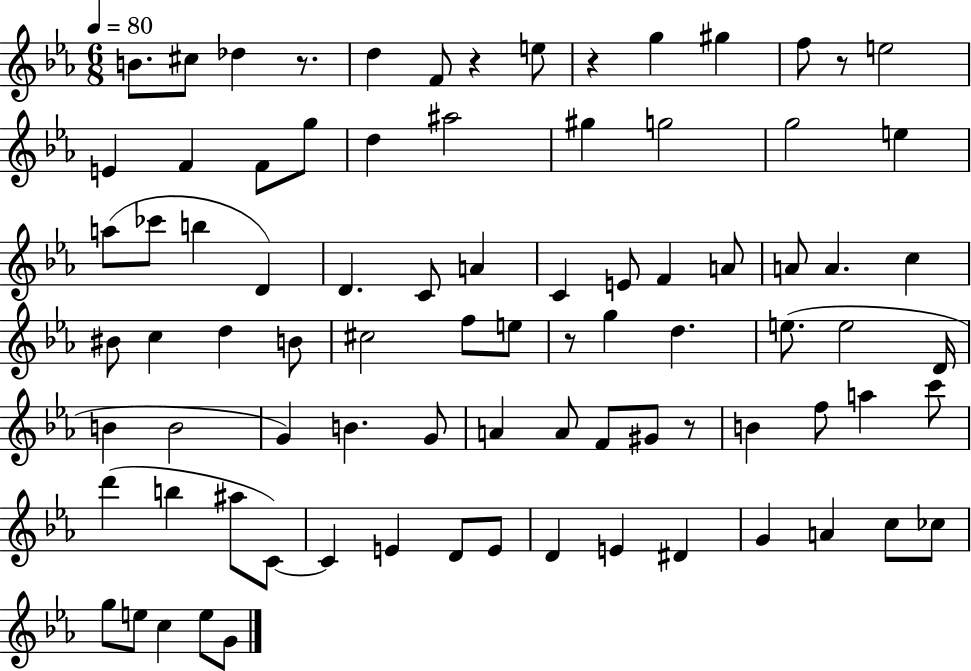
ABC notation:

X:1
T:
M:6/8
L:1/8
Q:1/4=80
K:Eb
=B3/2 ^c _d2 z3/2 | d2 F z2 =e | z2 g2 ^g2 | f z =e4 |
=E2 F2 F g | d2 ^a4 | ^g2 =g4 | g4 =e2 |
(=a _c' =b2 D2) | D3 C =A2 | C2 =E F2 =A | =A =A3 c2 |
^B c2 d2 =B | ^c4 f =e | z g2 d3 | (=e3/2 =e4 D/2 |
=B2 =B4 | G2) =B3 G | =A2 =A F ^G z | =B2 f =a2 c' |
(d'2 =b2 ^a C-) | C2 =E2 D =E | D2 =E2 ^D2 | G2 =A2 c _c |
g =e c2 =e G |]